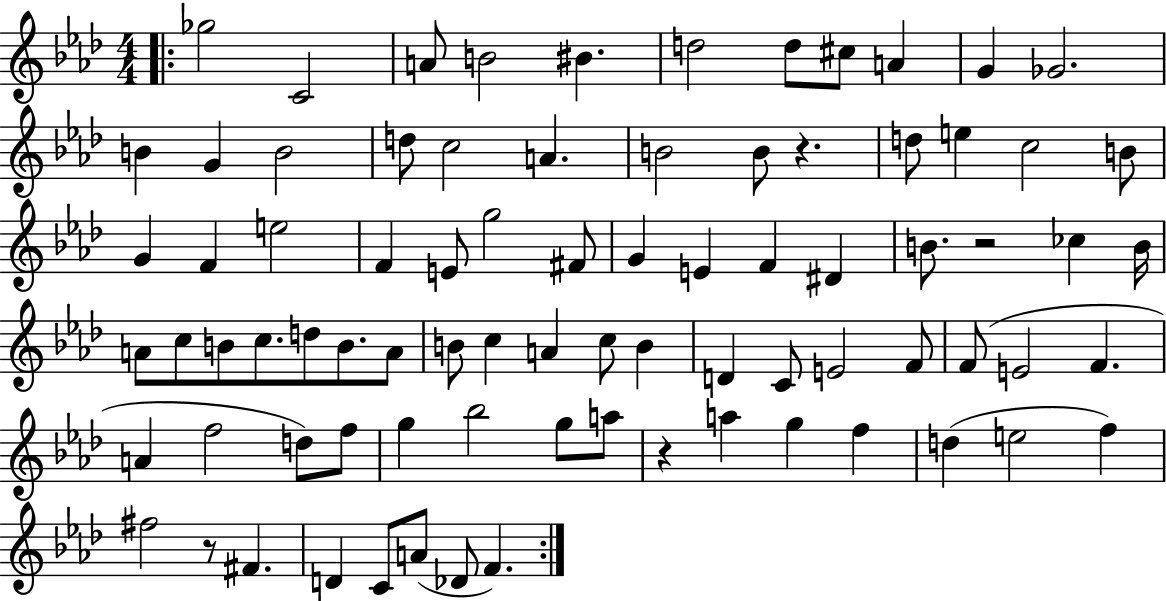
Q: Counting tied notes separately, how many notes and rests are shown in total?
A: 81